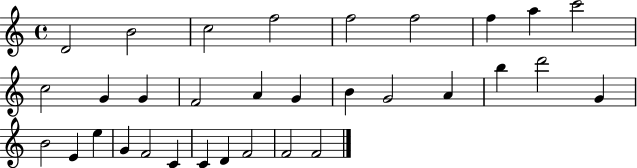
X:1
T:
M:C
L:1/8
K:C
D4 B4 | c4 f4 | f4 f4 | f2 a2 c'4 |
c4 G2 G2 | F4 A2 G2 | B2 G4 A2 | b2 d'4 G2 |
B4 E2 e2 | G2 F4 C2 | C2 D2 F4 | F4 F4 |]